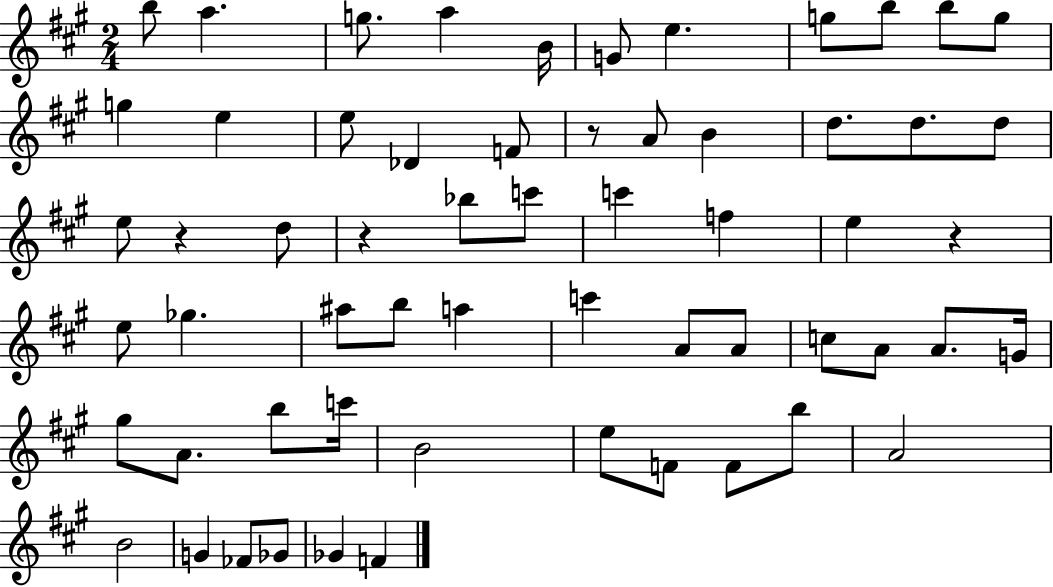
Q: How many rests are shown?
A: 4